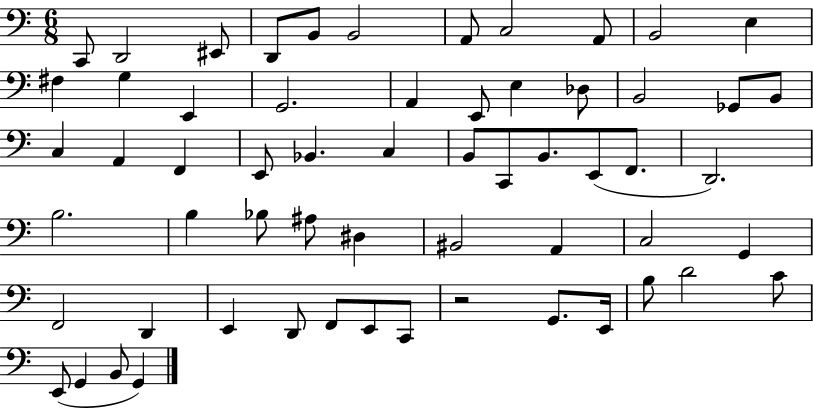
C2/e D2/h E#2/e D2/e B2/e B2/h A2/e C3/h A2/e B2/h E3/q F#3/q G3/q E2/q G2/h. A2/q E2/e E3/q Db3/e B2/h Gb2/e B2/e C3/q A2/q F2/q E2/e Bb2/q. C3/q B2/e C2/e B2/e. E2/e F2/e. D2/h. B3/h. B3/q Bb3/e A#3/e D#3/q B#2/h A2/q C3/h G2/q F2/h D2/q E2/q D2/e F2/e E2/e C2/e R/h G2/e. E2/s B3/e D4/h C4/e E2/e G2/q B2/e G2/q